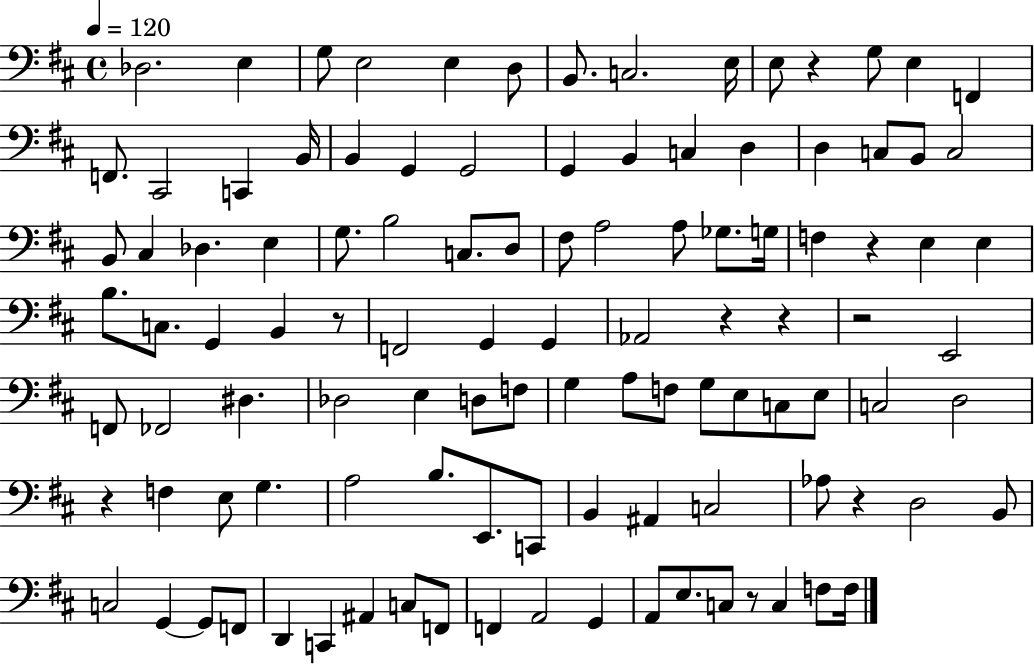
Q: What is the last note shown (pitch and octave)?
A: F3